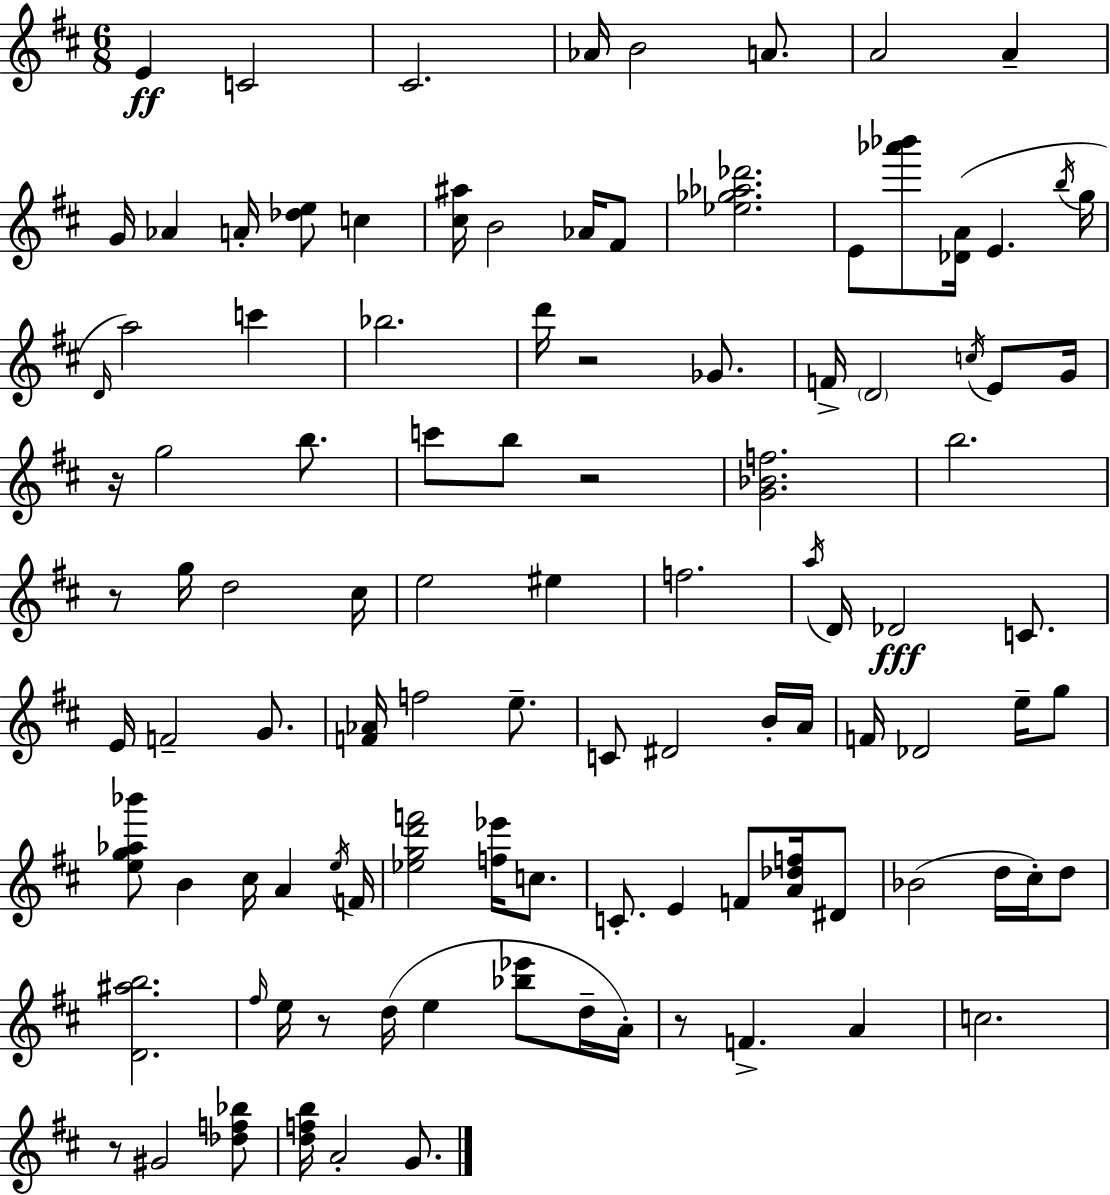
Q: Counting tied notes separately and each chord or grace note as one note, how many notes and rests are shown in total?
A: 106